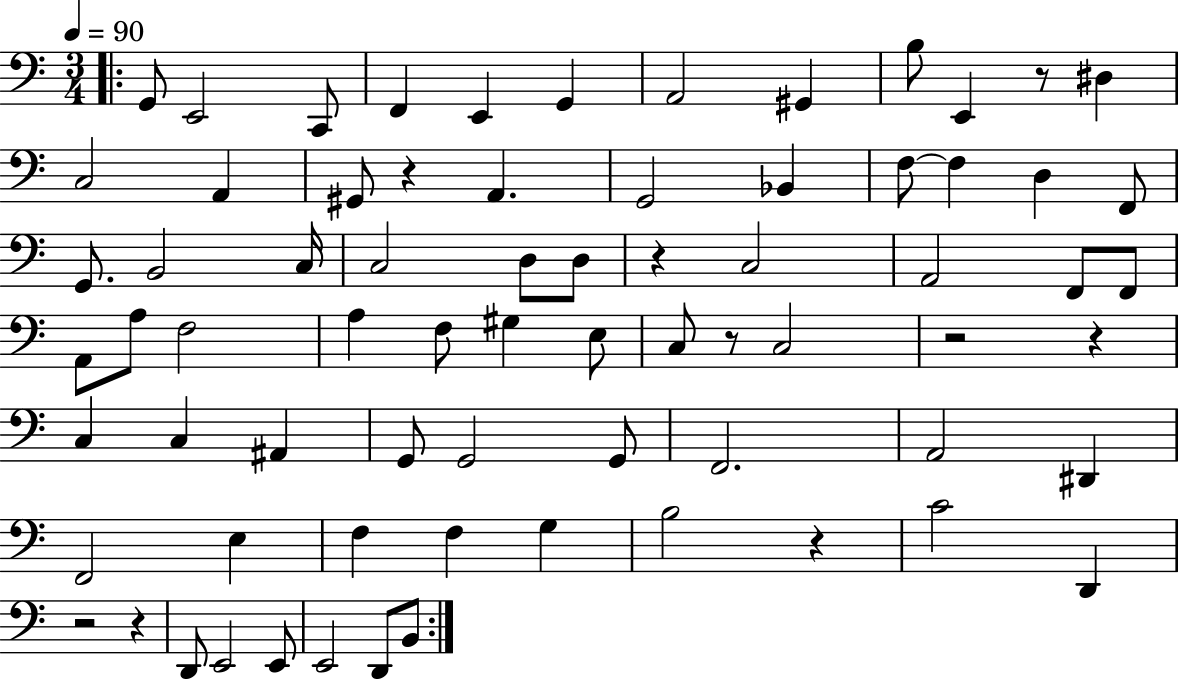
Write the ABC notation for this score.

X:1
T:
M:3/4
L:1/8
Q:1/4=90
K:C clef=bass
|: G,, E,,4 C,, | F,,2 E,,2 G,,2 | A,,4 ^G,,2 | B, E,,2 z ^D,2 |
C,4 A,,2 | ^G,, z2 A,,3 | G,,4 _B,,2 | F,- F,2 D,2 F,, |
G,,3/2 B,,4 C,/2 | C,4 D, D, | z2 C,4 | A,,4 F,, F,, |
A,, A, F,4 | A,2 F, ^G,2 E, | C, z C,4 | z4 z2 |
C,2 C,2 ^A,,2 | G,, G,,4 G,, | F,,6 | A,,4 ^D,,2 |
F,,4 E,2 | F,2 F,2 G,2 | B,4 z2 | C4 D,,2 |
z4 z2 | D,, E,,4 E,, | E,,4 D,, B,, :|